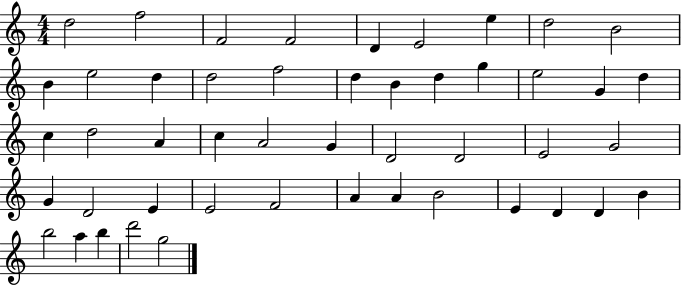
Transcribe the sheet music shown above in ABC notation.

X:1
T:
M:4/4
L:1/8
K:C
d4 f4 | F4 F4 | D2 E4 e2 | d4 B4 |
B2 e4 d2 | d4 f4 | d2 B2 d2 g2 | e4 G2 d2 |
c2 d4 A2 | c2 A4 G2 | D4 D4 | E4 G4 |
G2 D4 E2 | E4 F4 | A2 A2 B4 | E2 D2 D2 B2 |
b4 a2 b2 | d'4 g4 |]